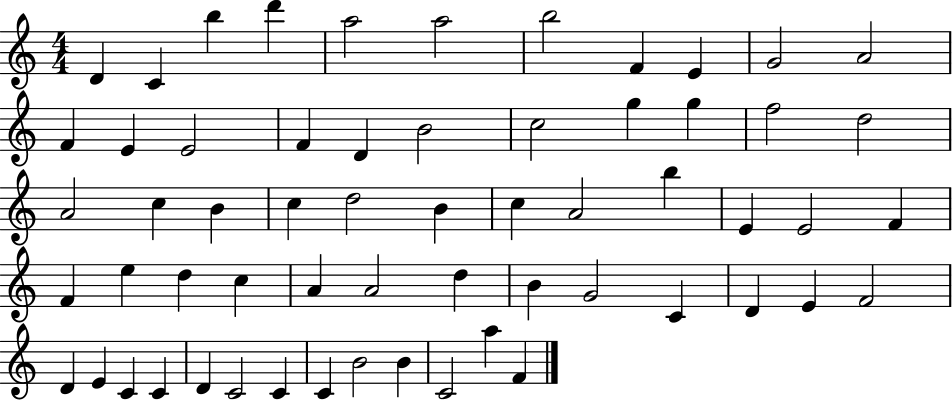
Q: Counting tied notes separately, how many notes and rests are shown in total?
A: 60